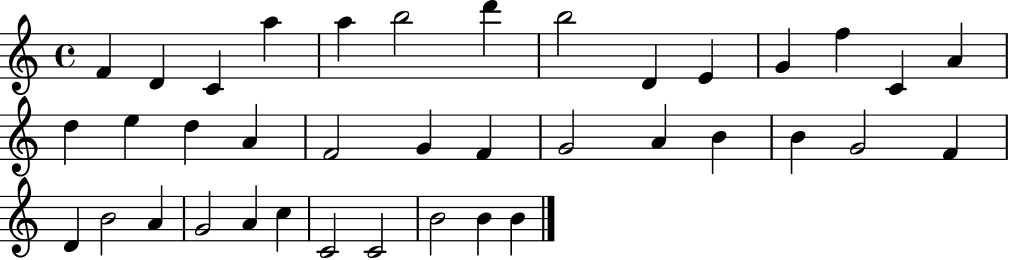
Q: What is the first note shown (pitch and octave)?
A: F4